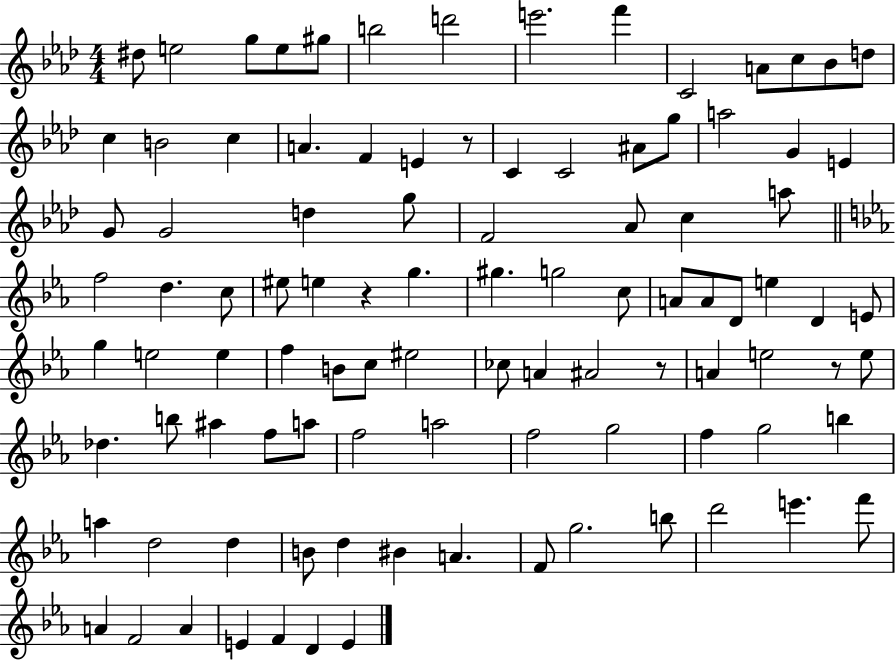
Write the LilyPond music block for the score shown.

{
  \clef treble
  \numericTimeSignature
  \time 4/4
  \key aes \major
  dis''8 e''2 g''8 e''8 gis''8 | b''2 d'''2 | e'''2. f'''4 | c'2 a'8 c''8 bes'8 d''8 | \break c''4 b'2 c''4 | a'4. f'4 e'4 r8 | c'4 c'2 ais'8 g''8 | a''2 g'4 e'4 | \break g'8 g'2 d''4 g''8 | f'2 aes'8 c''4 a''8 | \bar "||" \break \key ees \major f''2 d''4. c''8 | eis''8 e''4 r4 g''4. | gis''4. g''2 c''8 | a'8 a'8 d'8 e''4 d'4 e'8 | \break g''4 e''2 e''4 | f''4 b'8 c''8 eis''2 | ces''8 a'4 ais'2 r8 | a'4 e''2 r8 e''8 | \break des''4. b''8 ais''4 f''8 a''8 | f''2 a''2 | f''2 g''2 | f''4 g''2 b''4 | \break a''4 d''2 d''4 | b'8 d''4 bis'4 a'4. | f'8 g''2. b''8 | d'''2 e'''4. f'''8 | \break a'4 f'2 a'4 | e'4 f'4 d'4 e'4 | \bar "|."
}